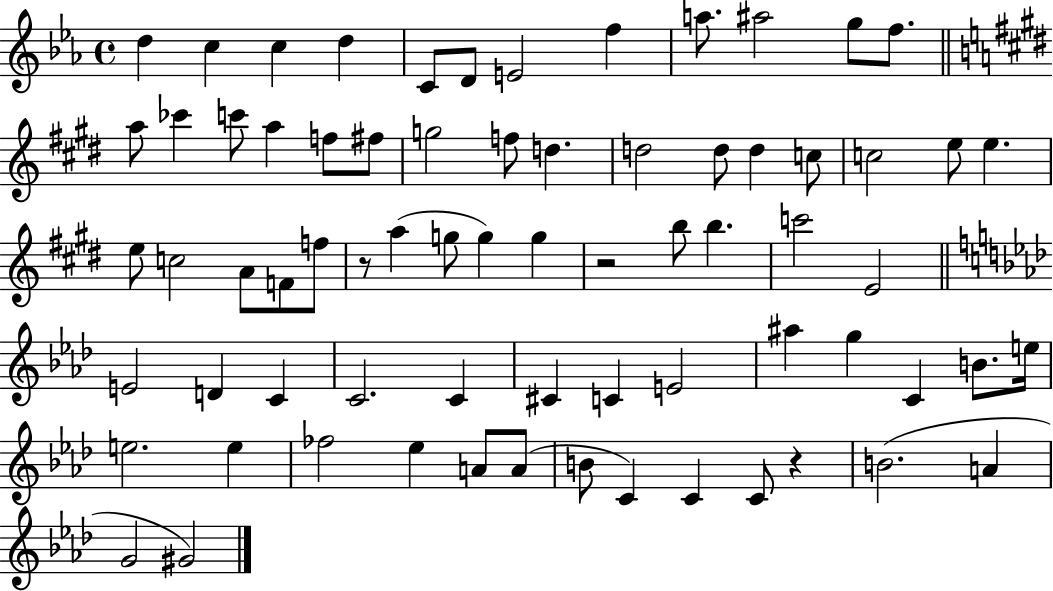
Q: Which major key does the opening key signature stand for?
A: Eb major